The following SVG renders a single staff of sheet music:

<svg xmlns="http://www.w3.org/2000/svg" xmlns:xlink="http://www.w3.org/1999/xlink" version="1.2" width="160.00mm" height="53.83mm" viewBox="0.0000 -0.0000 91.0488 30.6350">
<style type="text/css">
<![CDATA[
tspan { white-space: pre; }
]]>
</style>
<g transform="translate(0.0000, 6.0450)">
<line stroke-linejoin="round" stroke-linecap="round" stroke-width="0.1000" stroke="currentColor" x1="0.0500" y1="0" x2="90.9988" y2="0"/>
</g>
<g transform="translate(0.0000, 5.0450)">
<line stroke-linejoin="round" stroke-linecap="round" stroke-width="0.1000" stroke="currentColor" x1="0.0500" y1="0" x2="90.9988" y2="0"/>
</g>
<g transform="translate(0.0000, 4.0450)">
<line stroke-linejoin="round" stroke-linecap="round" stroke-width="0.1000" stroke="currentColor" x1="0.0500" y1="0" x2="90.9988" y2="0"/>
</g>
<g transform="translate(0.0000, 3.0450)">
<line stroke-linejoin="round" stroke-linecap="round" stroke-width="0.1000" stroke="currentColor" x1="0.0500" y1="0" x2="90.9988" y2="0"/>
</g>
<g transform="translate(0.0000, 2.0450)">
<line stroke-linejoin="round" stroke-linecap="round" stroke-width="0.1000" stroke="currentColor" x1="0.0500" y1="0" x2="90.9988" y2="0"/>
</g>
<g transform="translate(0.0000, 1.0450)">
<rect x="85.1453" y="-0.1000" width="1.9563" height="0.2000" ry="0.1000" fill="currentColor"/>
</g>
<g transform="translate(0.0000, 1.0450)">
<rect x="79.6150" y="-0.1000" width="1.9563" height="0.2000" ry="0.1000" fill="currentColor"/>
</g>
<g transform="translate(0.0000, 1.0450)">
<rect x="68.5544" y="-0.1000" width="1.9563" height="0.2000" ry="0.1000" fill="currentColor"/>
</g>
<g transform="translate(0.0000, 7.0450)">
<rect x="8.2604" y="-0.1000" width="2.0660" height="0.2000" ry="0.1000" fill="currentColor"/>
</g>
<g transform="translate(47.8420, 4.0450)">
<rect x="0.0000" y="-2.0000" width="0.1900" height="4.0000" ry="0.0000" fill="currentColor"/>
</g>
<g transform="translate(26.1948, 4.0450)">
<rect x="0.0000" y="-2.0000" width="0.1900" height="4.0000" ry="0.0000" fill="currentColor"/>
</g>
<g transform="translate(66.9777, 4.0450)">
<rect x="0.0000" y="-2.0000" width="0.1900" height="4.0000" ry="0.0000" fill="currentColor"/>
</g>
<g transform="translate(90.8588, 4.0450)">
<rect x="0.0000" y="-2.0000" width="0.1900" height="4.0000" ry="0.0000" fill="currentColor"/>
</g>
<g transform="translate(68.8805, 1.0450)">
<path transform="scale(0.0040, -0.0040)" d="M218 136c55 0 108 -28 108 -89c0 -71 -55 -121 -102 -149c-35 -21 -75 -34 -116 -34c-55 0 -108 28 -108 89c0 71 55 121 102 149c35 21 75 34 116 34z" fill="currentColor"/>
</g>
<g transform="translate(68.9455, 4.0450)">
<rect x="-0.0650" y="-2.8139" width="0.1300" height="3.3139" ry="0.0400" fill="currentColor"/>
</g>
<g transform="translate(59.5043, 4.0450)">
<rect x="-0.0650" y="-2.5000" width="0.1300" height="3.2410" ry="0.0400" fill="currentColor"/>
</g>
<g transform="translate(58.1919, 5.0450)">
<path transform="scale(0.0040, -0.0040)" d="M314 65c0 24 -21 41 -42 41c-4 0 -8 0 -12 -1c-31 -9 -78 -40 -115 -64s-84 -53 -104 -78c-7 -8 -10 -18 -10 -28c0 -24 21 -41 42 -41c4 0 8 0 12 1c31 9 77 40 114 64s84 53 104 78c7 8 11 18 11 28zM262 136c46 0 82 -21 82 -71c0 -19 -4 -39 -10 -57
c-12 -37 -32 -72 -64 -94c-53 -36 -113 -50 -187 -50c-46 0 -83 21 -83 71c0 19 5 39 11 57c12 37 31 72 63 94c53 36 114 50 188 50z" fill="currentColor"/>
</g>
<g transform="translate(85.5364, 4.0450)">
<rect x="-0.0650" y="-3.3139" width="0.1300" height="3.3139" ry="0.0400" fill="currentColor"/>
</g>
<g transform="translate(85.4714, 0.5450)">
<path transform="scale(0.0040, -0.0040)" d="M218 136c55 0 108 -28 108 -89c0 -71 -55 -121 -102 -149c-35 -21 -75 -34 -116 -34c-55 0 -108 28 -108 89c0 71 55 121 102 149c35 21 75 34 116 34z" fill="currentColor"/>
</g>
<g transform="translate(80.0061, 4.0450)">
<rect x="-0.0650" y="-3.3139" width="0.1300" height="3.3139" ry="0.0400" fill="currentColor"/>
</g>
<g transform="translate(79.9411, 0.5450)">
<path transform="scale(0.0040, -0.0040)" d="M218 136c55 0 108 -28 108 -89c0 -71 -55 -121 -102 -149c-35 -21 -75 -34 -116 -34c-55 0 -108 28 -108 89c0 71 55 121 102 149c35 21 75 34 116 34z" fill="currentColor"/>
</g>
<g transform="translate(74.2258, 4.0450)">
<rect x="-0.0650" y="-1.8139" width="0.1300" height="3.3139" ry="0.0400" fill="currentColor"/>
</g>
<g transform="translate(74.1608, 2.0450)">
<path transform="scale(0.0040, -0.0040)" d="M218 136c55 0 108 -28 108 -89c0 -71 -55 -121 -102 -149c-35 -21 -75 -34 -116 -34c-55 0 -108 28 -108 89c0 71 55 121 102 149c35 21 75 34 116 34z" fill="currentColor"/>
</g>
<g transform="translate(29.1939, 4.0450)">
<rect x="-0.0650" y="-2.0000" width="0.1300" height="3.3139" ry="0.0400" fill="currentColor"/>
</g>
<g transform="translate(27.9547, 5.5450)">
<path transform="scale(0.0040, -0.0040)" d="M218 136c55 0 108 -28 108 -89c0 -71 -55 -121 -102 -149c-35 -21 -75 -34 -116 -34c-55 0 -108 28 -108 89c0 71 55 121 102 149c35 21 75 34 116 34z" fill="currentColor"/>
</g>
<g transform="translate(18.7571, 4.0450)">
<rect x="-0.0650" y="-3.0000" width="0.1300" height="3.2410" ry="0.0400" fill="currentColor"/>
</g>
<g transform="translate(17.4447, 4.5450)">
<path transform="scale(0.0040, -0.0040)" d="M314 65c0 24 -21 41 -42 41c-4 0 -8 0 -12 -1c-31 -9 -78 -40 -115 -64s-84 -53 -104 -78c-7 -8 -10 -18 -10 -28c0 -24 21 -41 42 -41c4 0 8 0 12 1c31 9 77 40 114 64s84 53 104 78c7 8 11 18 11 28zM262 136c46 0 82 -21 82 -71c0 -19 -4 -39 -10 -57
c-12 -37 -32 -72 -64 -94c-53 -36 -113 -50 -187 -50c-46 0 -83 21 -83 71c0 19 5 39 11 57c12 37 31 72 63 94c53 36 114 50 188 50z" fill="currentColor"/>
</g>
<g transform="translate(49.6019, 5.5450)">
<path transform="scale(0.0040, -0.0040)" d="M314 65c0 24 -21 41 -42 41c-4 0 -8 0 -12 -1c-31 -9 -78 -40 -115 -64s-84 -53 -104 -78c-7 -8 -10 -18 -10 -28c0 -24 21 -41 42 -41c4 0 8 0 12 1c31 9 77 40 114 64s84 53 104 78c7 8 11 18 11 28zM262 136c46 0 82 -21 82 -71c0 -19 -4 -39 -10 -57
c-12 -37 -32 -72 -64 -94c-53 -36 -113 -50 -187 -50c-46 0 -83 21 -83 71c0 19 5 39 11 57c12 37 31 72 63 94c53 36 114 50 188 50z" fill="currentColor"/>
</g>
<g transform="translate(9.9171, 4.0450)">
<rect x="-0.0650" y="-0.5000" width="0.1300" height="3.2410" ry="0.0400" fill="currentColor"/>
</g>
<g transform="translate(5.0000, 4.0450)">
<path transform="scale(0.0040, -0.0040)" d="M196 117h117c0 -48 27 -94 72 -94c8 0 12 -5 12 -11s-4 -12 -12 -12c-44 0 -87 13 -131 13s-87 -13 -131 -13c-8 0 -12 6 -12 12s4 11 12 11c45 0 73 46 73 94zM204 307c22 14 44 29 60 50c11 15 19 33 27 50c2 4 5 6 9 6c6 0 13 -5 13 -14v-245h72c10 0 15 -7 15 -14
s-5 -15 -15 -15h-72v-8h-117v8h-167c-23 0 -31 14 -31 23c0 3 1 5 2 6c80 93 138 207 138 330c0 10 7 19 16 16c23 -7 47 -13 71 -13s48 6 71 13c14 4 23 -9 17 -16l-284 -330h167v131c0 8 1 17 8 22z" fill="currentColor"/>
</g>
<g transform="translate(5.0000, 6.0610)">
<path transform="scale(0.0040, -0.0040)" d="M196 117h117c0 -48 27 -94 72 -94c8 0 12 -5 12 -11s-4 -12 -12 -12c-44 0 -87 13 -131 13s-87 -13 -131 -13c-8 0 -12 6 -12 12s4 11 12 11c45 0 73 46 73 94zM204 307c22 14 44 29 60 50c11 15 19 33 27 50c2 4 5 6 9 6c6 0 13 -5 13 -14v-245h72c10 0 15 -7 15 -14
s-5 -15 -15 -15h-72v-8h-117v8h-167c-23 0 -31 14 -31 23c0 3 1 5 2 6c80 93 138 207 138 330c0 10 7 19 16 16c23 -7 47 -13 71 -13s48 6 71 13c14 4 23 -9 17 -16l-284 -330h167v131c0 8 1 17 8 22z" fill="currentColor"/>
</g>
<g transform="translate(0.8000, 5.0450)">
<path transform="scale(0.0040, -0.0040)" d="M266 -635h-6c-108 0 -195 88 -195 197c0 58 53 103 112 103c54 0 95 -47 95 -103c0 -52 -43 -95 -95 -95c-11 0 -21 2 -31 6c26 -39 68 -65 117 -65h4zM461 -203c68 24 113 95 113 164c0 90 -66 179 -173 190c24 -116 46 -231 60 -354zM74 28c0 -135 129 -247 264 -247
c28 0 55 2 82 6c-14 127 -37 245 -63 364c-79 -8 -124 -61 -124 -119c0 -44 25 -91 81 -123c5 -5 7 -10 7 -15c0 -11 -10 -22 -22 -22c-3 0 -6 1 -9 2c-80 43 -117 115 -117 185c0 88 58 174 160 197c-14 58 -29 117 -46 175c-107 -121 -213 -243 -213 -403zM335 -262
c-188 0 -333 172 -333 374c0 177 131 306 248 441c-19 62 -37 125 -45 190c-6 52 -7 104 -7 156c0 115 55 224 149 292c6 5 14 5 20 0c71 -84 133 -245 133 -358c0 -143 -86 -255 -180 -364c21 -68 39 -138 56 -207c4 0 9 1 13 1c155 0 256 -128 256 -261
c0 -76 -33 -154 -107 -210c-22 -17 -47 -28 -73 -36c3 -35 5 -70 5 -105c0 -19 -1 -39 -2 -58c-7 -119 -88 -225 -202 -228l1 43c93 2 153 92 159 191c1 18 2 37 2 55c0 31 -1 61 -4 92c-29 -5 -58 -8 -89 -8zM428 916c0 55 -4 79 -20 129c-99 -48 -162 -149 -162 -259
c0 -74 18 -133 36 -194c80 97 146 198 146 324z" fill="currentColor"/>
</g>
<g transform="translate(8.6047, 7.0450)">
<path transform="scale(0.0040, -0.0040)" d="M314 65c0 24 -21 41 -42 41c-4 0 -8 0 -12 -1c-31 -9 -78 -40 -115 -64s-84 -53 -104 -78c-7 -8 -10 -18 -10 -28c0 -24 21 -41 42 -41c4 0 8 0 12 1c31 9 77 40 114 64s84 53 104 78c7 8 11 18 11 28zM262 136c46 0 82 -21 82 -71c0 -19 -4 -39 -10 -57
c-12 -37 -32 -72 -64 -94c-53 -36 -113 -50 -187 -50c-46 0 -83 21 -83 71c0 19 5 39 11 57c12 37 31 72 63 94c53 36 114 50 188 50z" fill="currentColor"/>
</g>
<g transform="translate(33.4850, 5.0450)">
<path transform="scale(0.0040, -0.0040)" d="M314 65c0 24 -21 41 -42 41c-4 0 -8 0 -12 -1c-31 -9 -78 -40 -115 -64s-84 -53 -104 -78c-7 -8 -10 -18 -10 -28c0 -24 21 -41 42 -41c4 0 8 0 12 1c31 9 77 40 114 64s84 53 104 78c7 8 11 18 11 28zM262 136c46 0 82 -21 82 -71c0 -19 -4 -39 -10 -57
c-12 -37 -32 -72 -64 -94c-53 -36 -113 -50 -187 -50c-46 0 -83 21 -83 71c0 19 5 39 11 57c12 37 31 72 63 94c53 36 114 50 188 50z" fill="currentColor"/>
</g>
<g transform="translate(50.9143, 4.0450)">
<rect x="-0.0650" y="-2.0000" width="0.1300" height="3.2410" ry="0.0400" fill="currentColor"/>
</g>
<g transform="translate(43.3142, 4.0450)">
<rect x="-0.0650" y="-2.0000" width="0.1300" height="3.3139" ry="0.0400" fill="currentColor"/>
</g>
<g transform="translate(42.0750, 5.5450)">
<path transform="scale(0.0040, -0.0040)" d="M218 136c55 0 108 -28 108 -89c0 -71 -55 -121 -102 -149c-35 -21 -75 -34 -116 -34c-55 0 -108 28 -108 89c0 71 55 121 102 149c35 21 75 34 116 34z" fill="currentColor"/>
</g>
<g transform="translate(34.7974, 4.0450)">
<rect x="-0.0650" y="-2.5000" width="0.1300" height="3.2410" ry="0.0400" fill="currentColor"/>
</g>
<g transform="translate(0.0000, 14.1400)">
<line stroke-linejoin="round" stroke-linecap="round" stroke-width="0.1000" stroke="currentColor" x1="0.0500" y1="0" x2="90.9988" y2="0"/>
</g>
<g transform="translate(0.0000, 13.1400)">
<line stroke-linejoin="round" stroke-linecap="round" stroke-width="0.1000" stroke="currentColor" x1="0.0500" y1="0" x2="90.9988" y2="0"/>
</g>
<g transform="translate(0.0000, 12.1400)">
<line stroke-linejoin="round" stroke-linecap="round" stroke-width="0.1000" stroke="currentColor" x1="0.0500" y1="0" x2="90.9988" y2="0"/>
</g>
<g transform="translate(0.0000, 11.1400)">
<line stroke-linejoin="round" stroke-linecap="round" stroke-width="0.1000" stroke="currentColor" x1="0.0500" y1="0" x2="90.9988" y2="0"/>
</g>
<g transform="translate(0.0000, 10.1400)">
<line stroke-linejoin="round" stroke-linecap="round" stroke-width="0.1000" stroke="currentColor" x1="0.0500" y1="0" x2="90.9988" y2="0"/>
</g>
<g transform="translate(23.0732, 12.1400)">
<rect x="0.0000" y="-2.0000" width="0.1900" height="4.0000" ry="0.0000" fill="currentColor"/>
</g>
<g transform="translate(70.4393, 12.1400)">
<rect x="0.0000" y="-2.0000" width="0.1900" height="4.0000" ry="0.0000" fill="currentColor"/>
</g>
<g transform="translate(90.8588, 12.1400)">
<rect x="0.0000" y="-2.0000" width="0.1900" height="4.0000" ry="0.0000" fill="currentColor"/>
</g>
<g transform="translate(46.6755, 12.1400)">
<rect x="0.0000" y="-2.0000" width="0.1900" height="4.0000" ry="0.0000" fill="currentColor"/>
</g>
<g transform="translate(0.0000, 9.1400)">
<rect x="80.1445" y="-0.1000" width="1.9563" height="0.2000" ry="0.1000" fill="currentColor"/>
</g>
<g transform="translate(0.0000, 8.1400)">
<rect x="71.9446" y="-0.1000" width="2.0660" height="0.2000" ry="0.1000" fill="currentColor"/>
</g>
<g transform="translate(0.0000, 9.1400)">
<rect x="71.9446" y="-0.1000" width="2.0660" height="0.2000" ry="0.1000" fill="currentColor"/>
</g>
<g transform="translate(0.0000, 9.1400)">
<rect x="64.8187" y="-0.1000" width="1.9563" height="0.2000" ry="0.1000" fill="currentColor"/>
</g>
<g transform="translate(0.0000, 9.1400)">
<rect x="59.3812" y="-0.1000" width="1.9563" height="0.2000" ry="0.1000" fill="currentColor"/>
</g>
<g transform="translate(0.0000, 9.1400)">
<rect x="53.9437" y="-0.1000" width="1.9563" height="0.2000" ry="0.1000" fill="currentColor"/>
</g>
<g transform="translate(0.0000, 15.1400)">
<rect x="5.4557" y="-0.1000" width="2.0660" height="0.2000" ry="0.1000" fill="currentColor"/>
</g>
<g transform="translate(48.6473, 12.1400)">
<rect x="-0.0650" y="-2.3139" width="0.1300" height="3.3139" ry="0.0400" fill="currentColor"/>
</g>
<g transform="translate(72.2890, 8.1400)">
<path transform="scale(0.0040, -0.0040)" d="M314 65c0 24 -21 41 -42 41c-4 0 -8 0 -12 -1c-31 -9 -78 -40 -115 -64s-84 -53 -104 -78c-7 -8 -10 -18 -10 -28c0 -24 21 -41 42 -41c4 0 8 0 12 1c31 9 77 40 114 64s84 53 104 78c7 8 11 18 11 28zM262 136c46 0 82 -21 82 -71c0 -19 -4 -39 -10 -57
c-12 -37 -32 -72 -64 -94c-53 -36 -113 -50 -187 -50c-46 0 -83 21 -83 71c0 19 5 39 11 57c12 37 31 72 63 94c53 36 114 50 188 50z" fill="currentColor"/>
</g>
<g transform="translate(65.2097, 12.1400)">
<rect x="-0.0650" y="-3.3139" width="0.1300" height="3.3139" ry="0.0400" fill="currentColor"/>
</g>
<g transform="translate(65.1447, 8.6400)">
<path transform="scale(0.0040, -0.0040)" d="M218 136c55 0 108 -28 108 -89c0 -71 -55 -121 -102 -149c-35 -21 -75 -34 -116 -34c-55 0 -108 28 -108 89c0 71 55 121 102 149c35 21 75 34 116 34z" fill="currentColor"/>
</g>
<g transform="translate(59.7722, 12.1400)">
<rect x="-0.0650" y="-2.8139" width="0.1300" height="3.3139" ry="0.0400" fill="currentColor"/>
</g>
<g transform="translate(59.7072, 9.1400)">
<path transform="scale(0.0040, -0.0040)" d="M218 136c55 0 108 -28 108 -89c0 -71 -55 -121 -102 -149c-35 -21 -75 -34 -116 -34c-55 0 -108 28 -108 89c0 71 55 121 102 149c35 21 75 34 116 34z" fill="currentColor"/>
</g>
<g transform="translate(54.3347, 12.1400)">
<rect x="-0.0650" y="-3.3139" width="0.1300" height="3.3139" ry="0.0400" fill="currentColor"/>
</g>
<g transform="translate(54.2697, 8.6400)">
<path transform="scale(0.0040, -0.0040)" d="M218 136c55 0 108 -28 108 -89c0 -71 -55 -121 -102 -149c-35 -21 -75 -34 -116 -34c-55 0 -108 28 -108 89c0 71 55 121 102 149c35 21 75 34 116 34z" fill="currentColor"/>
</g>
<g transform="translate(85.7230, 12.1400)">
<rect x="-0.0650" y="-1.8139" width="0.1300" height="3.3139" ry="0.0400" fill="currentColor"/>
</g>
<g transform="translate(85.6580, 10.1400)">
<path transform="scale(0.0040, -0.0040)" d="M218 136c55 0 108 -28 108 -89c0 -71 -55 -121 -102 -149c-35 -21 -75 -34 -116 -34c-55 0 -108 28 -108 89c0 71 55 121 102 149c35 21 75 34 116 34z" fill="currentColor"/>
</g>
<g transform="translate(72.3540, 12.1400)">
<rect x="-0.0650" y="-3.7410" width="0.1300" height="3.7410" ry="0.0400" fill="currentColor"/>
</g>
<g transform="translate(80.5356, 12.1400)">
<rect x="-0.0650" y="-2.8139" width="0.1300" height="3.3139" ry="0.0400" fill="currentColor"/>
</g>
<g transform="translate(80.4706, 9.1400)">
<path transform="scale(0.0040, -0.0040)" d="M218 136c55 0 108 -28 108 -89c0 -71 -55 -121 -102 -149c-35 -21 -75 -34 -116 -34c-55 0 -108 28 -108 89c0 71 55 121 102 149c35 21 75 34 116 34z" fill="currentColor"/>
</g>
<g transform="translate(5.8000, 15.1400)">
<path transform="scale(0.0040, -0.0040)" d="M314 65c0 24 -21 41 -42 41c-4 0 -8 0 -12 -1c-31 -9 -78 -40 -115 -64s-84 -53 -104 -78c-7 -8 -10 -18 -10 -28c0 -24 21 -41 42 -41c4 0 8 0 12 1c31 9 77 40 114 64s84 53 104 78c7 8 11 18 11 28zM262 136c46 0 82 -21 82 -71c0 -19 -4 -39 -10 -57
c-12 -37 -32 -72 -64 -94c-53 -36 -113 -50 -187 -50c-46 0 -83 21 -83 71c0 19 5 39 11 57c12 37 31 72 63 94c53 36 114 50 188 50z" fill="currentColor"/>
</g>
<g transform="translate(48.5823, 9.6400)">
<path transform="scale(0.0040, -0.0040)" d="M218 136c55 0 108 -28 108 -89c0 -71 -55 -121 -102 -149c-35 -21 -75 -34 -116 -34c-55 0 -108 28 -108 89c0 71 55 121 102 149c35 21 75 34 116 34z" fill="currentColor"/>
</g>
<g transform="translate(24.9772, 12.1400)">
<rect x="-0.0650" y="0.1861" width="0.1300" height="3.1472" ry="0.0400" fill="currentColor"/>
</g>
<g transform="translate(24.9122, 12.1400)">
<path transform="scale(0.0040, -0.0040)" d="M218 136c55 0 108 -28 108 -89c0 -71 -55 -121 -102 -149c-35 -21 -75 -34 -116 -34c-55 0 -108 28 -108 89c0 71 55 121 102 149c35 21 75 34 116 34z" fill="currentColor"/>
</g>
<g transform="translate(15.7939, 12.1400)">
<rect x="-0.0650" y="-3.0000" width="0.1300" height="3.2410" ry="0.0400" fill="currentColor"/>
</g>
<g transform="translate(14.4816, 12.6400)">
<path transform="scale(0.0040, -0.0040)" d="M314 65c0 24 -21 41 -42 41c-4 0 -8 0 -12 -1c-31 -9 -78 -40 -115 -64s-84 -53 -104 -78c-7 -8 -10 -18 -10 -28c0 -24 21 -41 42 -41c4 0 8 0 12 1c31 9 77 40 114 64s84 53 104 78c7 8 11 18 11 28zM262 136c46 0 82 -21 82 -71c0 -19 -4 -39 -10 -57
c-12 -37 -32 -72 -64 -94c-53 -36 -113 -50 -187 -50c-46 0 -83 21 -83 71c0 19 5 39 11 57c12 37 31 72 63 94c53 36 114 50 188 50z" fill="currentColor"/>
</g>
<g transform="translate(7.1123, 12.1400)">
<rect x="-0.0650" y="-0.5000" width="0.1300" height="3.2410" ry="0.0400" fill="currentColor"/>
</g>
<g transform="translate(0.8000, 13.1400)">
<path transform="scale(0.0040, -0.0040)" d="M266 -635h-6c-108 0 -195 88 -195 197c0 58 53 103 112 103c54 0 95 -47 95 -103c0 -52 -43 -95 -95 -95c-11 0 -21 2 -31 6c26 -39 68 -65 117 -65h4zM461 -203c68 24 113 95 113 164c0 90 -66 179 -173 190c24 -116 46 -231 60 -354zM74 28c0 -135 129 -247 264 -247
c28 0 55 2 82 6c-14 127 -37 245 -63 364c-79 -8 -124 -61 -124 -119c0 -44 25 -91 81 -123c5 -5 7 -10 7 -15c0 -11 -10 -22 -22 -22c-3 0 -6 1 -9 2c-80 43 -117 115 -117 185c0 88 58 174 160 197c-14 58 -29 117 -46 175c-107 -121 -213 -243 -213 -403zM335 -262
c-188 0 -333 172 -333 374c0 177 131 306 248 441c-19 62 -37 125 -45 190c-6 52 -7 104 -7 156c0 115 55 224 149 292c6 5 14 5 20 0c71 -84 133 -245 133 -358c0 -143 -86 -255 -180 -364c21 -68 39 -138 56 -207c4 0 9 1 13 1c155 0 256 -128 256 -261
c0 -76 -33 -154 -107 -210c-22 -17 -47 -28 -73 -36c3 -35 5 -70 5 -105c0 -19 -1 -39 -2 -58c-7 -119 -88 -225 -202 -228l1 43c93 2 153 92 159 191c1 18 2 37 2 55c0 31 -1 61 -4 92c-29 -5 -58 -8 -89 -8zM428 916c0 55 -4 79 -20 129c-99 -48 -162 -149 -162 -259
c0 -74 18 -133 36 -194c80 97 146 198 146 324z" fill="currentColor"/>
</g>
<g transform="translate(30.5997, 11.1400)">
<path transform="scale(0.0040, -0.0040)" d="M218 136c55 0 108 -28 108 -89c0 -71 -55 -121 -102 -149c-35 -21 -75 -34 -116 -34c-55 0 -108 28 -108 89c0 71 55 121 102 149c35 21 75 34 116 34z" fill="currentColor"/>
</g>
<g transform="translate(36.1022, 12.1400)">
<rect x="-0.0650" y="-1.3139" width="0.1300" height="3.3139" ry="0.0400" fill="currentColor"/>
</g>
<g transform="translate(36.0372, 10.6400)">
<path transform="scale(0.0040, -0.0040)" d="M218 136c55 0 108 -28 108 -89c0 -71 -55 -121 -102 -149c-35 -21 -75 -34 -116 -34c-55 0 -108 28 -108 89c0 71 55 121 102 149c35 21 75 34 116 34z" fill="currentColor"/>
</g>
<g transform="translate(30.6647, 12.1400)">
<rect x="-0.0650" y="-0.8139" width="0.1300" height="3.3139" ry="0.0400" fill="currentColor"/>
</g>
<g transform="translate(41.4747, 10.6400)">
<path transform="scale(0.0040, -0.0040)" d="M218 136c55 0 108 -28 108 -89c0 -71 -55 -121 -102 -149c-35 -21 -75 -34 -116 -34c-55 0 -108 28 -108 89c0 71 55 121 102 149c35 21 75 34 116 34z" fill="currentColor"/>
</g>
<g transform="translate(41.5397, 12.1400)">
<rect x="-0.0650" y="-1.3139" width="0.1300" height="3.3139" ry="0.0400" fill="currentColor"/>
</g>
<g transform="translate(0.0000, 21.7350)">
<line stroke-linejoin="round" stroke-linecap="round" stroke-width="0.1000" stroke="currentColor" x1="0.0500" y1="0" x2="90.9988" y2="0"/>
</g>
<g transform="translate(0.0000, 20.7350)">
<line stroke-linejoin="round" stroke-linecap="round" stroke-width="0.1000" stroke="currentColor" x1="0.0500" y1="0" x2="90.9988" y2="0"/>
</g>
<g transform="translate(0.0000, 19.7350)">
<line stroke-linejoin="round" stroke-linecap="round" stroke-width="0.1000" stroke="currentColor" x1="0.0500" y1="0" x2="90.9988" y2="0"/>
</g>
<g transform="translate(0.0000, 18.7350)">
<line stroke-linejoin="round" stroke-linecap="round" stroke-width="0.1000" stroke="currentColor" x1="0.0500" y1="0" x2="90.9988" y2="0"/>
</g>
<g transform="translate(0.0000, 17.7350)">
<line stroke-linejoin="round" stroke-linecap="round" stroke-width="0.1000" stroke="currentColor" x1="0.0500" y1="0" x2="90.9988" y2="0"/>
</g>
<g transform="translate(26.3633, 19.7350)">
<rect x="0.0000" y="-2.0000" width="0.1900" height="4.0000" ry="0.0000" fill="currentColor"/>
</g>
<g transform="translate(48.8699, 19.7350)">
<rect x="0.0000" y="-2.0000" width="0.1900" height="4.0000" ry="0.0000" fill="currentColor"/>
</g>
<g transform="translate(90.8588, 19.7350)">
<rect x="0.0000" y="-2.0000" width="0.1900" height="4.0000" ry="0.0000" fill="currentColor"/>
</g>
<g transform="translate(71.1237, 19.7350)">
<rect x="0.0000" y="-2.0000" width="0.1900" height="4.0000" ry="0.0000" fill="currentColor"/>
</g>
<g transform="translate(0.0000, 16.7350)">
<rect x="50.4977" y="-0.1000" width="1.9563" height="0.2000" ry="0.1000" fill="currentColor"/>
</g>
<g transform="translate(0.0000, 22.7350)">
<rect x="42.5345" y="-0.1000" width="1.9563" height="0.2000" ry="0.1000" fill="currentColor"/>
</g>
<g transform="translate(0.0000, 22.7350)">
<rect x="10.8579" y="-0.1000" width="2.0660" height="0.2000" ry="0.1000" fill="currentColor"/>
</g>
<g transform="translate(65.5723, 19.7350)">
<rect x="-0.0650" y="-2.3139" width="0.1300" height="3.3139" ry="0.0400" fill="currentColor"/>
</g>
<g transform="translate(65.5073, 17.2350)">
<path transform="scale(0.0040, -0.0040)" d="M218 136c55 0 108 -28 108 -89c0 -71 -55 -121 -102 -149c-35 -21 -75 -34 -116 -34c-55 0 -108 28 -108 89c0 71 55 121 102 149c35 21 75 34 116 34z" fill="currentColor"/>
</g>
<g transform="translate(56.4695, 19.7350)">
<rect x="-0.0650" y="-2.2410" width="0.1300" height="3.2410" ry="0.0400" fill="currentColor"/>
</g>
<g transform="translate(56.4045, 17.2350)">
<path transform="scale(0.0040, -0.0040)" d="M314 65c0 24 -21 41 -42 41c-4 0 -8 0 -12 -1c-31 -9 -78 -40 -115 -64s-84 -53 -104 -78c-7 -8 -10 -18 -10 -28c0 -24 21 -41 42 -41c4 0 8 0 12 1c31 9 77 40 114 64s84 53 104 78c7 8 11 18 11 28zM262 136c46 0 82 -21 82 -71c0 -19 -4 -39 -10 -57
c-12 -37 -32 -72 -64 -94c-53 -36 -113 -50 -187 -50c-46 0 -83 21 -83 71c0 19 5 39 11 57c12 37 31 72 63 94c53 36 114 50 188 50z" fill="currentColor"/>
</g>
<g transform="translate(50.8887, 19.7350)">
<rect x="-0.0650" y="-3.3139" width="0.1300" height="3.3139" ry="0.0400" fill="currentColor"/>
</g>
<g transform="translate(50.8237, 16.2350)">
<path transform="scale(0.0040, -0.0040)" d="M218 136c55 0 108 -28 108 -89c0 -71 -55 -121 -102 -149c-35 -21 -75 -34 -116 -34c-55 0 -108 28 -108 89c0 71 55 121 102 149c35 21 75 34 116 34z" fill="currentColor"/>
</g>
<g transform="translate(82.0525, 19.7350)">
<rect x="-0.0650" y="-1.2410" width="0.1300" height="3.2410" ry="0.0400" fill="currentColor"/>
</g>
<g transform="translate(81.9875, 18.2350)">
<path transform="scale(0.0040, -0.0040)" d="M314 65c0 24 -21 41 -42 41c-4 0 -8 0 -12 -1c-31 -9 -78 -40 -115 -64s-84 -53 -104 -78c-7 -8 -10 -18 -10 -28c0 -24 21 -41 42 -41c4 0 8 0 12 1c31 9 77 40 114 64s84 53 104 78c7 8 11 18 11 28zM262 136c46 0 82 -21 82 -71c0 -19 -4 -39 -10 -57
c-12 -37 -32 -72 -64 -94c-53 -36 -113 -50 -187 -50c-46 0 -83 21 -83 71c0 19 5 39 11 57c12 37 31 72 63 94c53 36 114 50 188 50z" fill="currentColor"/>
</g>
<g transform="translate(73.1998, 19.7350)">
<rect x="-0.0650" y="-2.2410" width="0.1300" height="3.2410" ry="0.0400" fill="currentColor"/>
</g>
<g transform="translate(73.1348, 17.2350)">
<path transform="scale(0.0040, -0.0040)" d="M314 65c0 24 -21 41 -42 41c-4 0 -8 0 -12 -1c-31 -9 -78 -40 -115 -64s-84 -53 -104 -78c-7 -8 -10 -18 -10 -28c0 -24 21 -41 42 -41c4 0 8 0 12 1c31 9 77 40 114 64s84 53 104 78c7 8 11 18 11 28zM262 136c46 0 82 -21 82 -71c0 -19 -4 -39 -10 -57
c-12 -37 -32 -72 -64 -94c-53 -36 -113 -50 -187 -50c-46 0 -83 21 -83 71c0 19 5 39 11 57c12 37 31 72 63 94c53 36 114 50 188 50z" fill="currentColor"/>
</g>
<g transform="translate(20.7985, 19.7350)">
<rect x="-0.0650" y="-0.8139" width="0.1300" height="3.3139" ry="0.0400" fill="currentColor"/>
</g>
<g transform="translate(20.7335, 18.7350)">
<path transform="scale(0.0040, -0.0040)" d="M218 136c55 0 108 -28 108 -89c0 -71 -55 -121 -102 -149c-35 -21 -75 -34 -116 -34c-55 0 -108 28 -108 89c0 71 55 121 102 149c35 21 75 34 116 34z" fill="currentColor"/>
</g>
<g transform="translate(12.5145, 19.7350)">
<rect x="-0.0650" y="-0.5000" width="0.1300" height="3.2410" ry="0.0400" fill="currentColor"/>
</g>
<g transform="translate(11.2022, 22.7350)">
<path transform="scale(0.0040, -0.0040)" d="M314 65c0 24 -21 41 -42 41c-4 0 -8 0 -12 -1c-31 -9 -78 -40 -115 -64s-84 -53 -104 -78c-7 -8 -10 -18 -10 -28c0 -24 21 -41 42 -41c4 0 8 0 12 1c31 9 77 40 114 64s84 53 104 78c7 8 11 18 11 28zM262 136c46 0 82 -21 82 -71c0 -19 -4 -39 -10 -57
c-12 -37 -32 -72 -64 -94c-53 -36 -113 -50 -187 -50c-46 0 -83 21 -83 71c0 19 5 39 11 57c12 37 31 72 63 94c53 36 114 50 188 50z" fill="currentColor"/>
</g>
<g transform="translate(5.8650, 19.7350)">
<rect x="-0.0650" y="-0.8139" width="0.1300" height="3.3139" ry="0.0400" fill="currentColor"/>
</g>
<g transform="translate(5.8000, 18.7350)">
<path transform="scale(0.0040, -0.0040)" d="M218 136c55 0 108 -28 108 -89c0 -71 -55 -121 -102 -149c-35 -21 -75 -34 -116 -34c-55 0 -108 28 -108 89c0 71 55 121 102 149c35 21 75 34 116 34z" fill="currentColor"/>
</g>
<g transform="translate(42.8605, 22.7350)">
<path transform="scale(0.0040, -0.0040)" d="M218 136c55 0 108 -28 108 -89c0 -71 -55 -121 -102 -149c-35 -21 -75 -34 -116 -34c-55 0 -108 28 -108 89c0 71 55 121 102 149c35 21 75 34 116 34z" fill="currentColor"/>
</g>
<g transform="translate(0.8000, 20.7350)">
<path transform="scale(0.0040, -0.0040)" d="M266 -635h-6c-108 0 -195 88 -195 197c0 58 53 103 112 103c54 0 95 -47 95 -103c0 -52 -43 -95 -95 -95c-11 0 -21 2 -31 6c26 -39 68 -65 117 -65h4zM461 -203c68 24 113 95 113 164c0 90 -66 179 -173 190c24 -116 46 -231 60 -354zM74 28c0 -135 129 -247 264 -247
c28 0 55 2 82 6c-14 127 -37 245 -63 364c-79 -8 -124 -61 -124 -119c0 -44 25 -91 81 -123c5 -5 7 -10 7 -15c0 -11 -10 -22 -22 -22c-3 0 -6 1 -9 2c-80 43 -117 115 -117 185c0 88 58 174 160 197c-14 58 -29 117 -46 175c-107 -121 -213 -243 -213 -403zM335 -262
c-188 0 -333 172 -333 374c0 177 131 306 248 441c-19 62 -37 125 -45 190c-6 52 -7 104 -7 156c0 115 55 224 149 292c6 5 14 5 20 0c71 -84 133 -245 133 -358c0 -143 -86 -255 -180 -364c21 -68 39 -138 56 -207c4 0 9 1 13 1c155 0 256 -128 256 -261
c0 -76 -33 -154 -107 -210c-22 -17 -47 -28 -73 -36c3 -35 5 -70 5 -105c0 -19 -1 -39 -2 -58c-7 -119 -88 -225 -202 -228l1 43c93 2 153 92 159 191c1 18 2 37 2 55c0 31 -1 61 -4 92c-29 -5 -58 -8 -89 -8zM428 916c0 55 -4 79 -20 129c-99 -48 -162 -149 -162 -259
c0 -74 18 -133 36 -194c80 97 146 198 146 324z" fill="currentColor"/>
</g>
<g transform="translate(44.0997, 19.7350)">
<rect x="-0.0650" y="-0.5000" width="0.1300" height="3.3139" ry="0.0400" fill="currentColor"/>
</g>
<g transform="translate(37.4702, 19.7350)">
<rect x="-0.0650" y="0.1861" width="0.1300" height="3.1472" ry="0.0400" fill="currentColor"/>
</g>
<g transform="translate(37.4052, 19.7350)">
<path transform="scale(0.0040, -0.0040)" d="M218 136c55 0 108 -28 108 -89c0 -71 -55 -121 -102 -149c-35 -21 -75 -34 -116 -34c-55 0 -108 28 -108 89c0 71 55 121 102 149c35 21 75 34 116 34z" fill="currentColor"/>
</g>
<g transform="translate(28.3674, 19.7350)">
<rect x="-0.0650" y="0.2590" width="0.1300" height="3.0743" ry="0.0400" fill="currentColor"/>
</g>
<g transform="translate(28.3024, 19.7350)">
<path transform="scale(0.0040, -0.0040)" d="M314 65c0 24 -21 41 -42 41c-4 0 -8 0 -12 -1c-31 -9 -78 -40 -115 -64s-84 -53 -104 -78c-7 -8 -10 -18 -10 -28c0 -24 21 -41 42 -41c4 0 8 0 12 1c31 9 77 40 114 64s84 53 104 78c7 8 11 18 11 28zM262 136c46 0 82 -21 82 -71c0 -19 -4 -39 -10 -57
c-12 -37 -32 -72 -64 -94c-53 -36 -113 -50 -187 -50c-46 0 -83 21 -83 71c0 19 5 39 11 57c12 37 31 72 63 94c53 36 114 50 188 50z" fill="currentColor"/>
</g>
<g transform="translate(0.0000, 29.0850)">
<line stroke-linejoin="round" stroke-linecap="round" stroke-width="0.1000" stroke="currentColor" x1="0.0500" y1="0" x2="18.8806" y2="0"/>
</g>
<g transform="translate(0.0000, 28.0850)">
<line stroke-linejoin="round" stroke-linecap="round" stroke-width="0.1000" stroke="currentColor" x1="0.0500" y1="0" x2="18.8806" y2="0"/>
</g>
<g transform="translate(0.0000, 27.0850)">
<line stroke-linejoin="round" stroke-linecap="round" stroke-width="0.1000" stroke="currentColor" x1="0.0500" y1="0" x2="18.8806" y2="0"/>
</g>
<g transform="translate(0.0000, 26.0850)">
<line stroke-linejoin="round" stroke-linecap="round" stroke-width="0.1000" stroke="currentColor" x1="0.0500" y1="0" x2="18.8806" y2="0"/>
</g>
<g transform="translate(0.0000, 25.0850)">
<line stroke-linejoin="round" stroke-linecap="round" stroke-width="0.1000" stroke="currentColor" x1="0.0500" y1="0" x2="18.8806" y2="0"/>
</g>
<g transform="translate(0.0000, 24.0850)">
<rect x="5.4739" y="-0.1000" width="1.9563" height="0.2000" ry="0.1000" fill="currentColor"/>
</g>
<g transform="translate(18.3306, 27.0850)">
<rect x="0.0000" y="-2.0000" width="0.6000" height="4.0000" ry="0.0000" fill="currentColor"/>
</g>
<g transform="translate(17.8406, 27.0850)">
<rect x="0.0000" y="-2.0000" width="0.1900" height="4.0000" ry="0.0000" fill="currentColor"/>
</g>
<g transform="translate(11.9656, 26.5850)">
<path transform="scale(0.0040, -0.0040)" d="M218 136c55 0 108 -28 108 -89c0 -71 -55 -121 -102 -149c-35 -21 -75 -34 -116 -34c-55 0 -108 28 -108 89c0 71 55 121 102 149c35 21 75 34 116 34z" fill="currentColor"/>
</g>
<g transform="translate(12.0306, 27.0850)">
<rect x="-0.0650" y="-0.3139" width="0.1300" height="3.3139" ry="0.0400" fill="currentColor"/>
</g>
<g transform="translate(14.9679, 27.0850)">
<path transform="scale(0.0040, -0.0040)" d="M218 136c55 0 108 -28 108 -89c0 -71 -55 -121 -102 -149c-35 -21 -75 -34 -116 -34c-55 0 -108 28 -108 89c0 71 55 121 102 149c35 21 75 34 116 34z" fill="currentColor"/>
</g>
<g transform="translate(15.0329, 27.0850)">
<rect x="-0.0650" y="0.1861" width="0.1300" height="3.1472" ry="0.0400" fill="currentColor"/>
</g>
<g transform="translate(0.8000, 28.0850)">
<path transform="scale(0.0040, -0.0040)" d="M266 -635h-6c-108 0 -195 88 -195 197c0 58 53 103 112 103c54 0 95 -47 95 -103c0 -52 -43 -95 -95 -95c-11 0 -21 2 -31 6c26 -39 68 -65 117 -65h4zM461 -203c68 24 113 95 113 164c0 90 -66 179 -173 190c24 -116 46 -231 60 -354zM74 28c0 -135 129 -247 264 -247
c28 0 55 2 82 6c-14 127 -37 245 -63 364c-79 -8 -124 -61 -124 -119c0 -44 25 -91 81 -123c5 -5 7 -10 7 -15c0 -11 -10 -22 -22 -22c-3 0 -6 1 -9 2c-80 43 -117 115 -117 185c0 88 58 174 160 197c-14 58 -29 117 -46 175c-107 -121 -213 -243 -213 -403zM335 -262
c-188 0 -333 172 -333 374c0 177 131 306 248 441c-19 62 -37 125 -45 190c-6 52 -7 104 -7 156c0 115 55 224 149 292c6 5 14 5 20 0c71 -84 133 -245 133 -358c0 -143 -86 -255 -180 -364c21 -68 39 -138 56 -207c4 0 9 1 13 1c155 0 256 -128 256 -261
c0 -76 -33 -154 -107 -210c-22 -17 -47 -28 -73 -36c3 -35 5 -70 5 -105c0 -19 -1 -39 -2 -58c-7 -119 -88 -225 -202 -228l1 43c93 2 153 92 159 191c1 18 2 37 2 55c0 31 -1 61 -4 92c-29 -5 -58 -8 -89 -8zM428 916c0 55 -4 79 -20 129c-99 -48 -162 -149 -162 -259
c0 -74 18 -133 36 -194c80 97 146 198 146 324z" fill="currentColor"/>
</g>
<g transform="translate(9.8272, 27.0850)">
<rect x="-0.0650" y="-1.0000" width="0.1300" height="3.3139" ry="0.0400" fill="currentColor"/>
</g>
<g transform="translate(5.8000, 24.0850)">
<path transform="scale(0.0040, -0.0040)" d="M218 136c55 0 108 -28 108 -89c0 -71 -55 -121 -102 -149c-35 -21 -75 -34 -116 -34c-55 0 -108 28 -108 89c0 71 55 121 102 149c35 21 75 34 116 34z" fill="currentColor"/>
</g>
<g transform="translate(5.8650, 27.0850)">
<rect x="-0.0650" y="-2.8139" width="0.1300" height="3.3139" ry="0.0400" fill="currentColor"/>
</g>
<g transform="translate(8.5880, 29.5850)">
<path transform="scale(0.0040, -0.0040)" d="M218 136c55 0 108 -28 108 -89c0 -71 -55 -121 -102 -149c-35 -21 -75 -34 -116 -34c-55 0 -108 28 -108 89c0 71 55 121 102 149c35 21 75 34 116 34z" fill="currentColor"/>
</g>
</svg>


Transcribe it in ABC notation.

X:1
T:
M:4/4
L:1/8
K:C
C4 A4 | F2 G4 F2 | F4 G4 | a2 f2 b2 b2 |
C4 A4 | B2 d2 e2 e2 | g2 b2 a2 b2 | c'4 a2 f2 |
d2 C4 d2 | B4 B2 C2 | b2 g4 g2 | g4 e4 |
a2 D2 c2 B2 |]